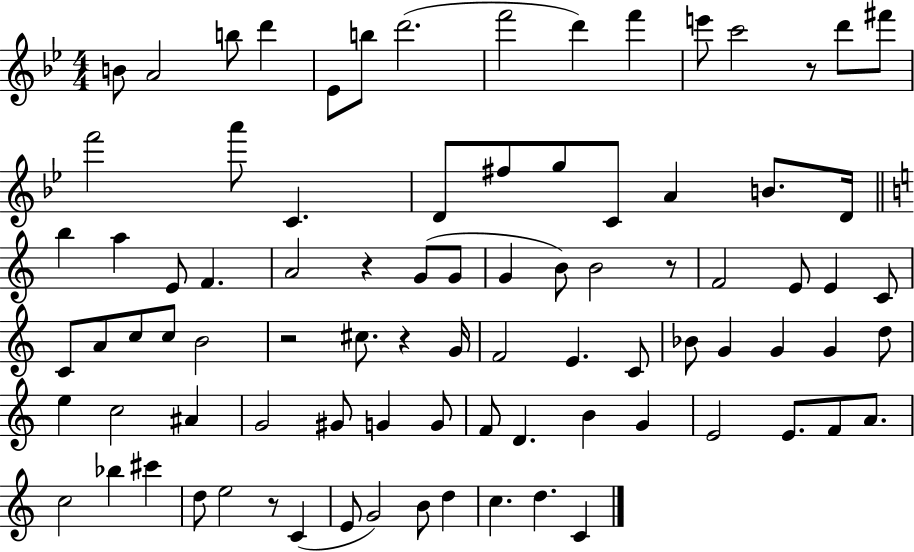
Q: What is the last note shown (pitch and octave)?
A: C4